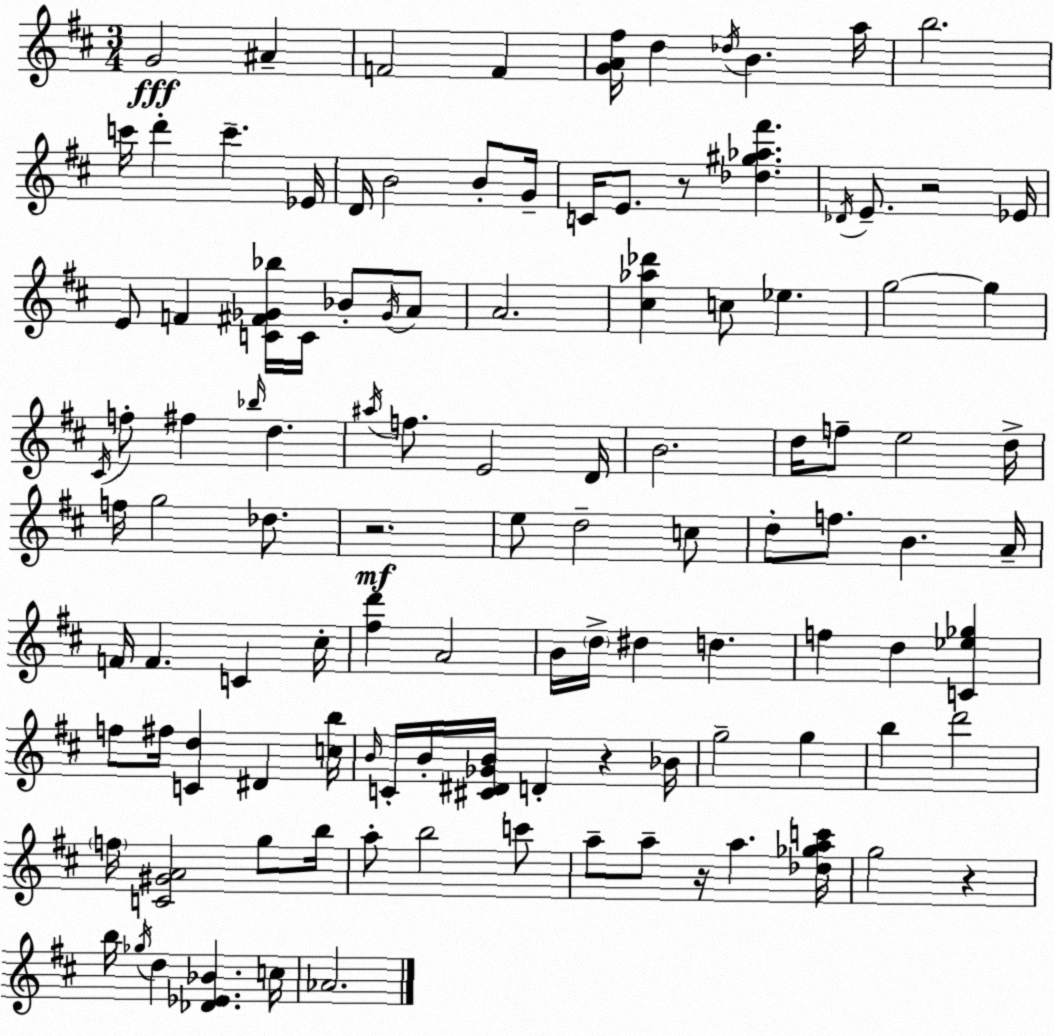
X:1
T:
M:3/4
L:1/8
K:D
!fff!G4 !tenuto!^A2 | =F4 =F2 | [GAf]/2 d2 {/_d/2} B3 a/2 | b6 |
=c'/2 .d'2 !tenuto!=c'3 _E/2 | D/2 B4 .B !tenuto!G/2 | =C/2 E3/2 z [_d^g_af']3 | {/_D/2} !tenuto!E3/2 z4 _E/2 |
E =F2 [=C^F_G_b]/2 =C/2 ._B {/_G/2} A | A6 | [c_a_d']2 =c _e3 | g4- g2 |
{/C/2} .=f ^f2 {_b/2} d3 | {/^a/2} =f3/2 E4 D/2 | B6 | d/2 !tenuto!=f e4 !accent!d/2 |
=f/2 g4 _d3/2 | !mf!z6 | e !tenuto!d4 =c | .d =f3/2 B3 !tenuto!A/2 |
=F/2 =F3 =C2 .^c/2 | [fd']2 A4 | B/2 !accent!d/2 ^d2 =d3 | =f2 d2 [=C_e_g]2 |
=f ^f/2 [=Cd]2 ^D2 [=cb]/2 | {B/2} .=C/2 .B/2 [^C^D_GB]/2 .=D2 z2 _B/2 | !tenuto!g4 g2 | b2 d'4 |
=f/2 [=C^GA]4 =g b/2 | .a b4 =c' | !tenuto!a !tenuto!a z/2 a3 [_d_ga=c']/2 | g4 z2 |
b/2 {/_g/2} d2 [_D_E_B]3 =c/2 | _A6 |]